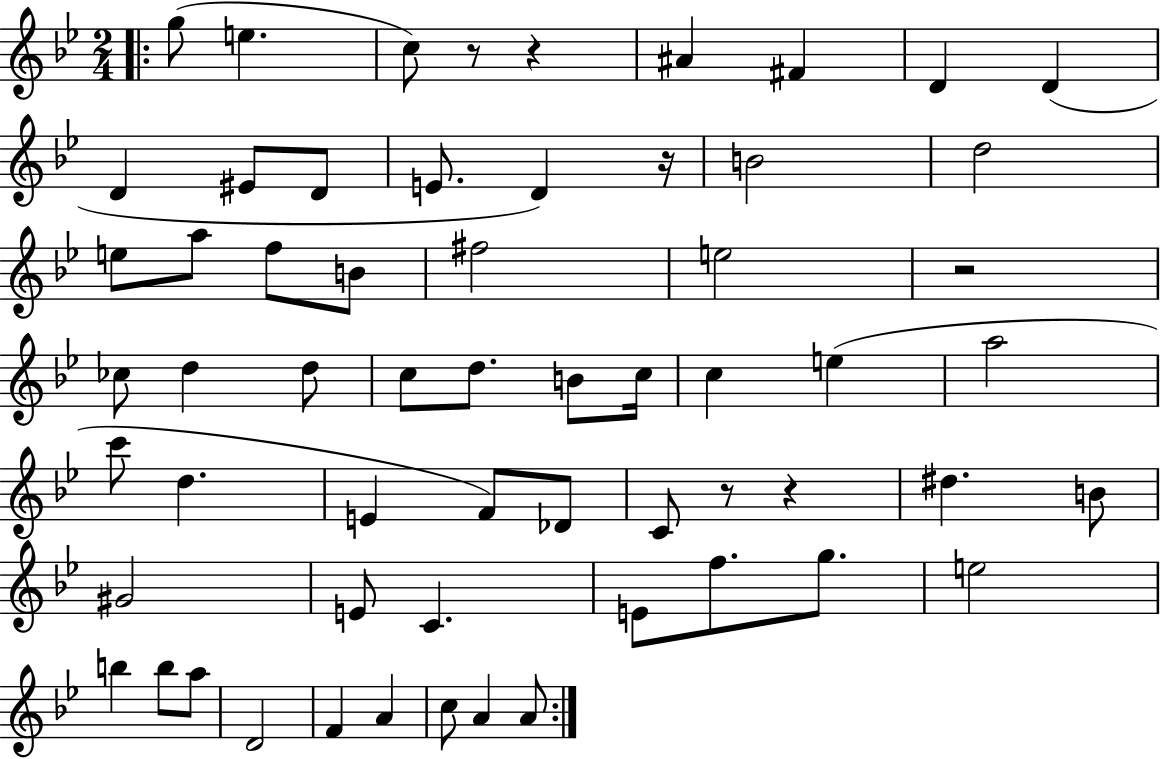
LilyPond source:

{
  \clef treble
  \numericTimeSignature
  \time 2/4
  \key bes \major
  \repeat volta 2 { \bar ".|:" g''8( e''4. | c''8) r8 r4 | ais'4 fis'4 | d'4 d'4( | \break d'4 eis'8 d'8 | e'8. d'4) r16 | b'2 | d''2 | \break e''8 a''8 f''8 b'8 | fis''2 | e''2 | r2 | \break ces''8 d''4 d''8 | c''8 d''8. b'8 c''16 | c''4 e''4( | a''2 | \break c'''8 d''4. | e'4 f'8) des'8 | c'8 r8 r4 | dis''4. b'8 | \break gis'2 | e'8 c'4. | e'8 f''8. g''8. | e''2 | \break b''4 b''8 a''8 | d'2 | f'4 a'4 | c''8 a'4 a'8 | \break }
}